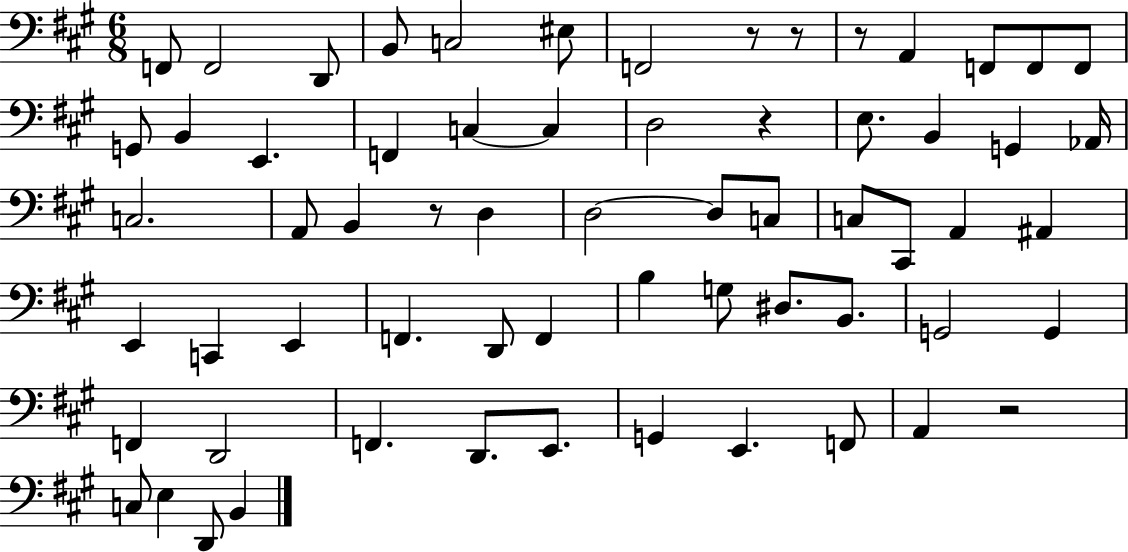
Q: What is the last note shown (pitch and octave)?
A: B2